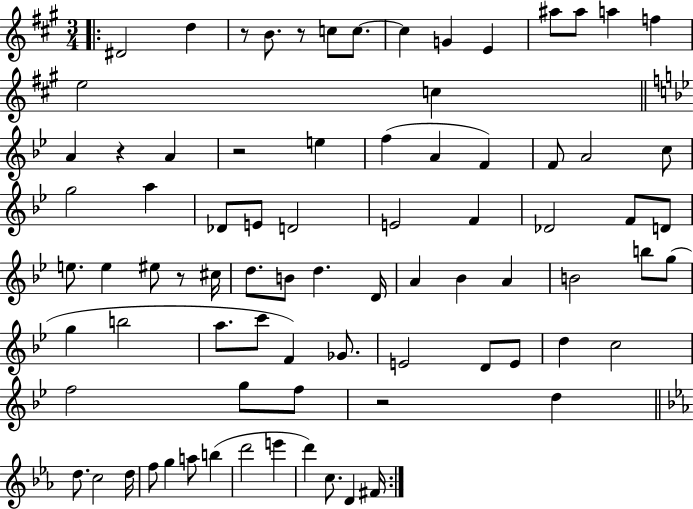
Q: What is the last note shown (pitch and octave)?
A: F#4